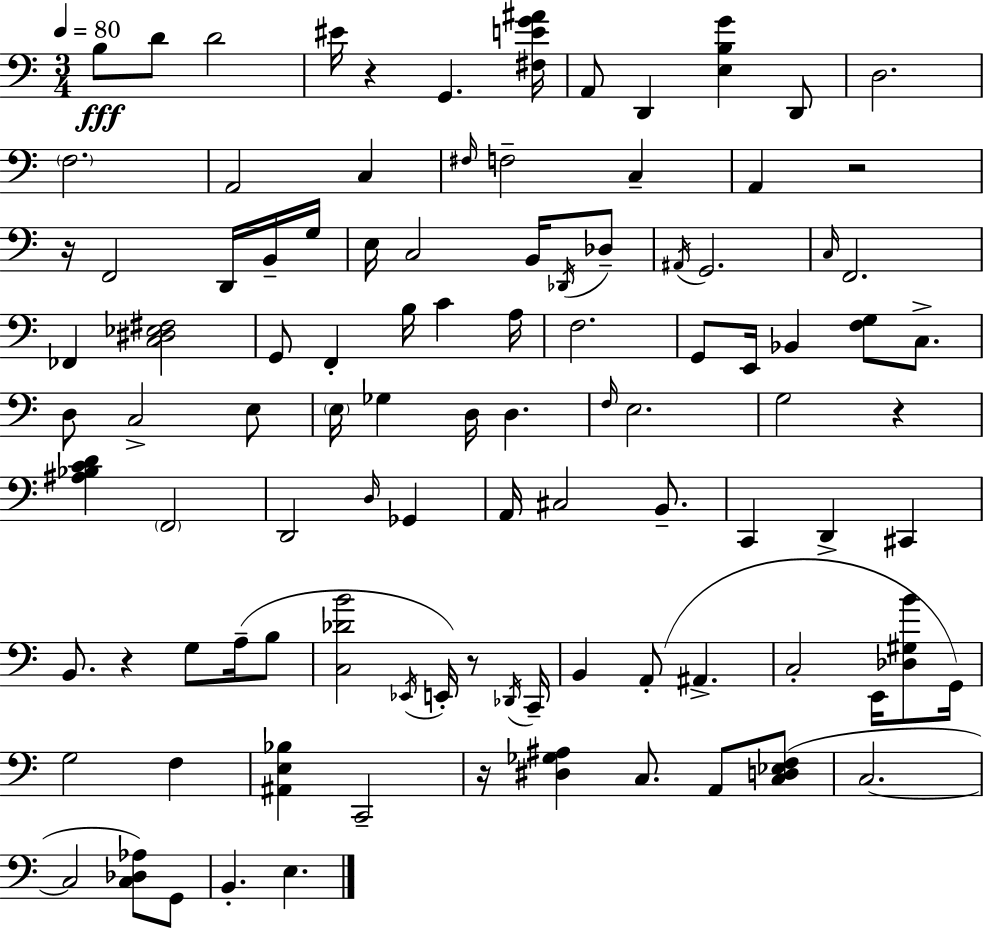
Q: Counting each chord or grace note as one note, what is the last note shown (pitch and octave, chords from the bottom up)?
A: E3